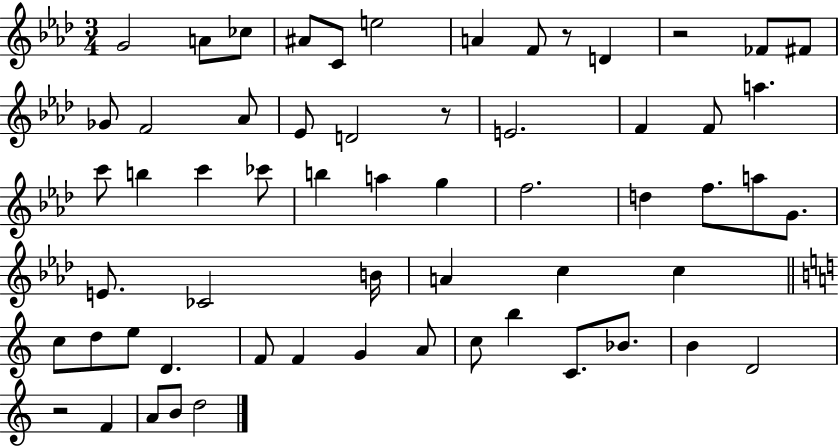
G4/h A4/e Cb5/e A#4/e C4/e E5/h A4/q F4/e R/e D4/q R/h Fb4/e F#4/e Gb4/e F4/h Ab4/e Eb4/e D4/h R/e E4/h. F4/q F4/e A5/q. C6/e B5/q C6/q Cb6/e B5/q A5/q G5/q F5/h. D5/q F5/e. A5/e G4/e. E4/e. Cb4/h B4/s A4/q C5/q C5/q C5/e D5/e E5/e D4/q. F4/e F4/q G4/q A4/e C5/e B5/q C4/e. Bb4/e. B4/q D4/h R/h F4/q A4/e B4/e D5/h